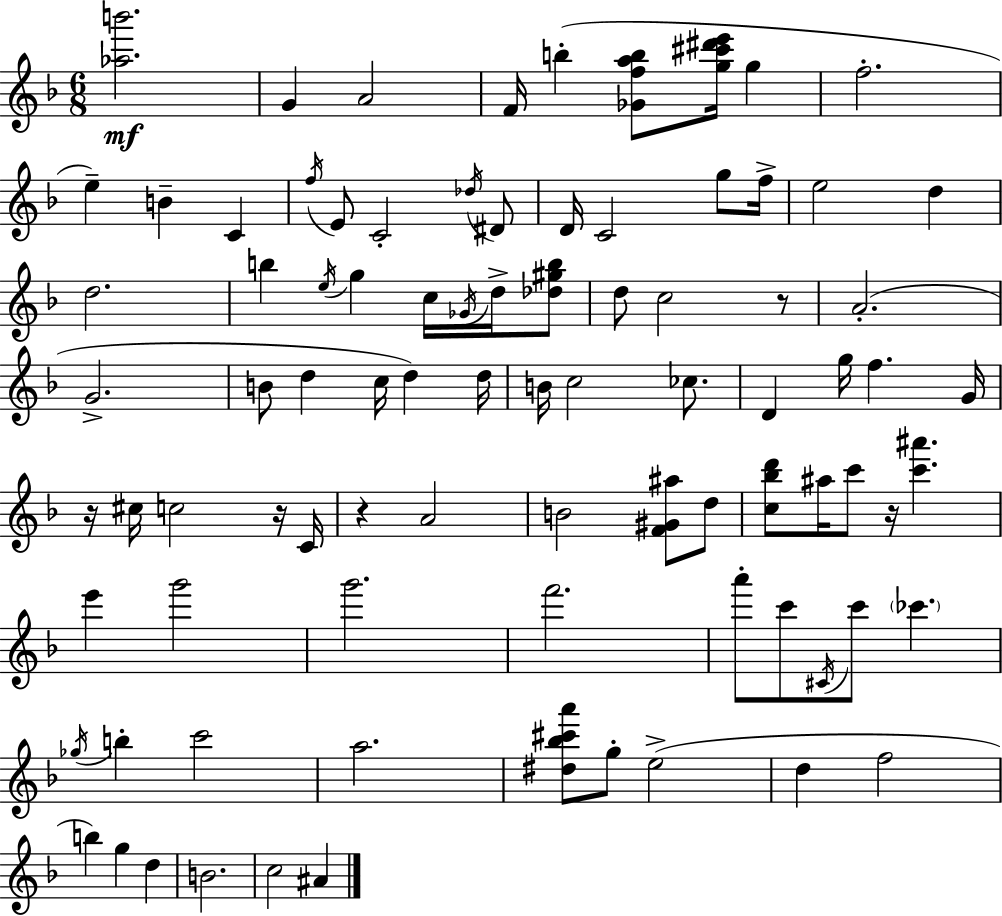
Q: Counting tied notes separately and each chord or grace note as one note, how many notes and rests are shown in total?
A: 87